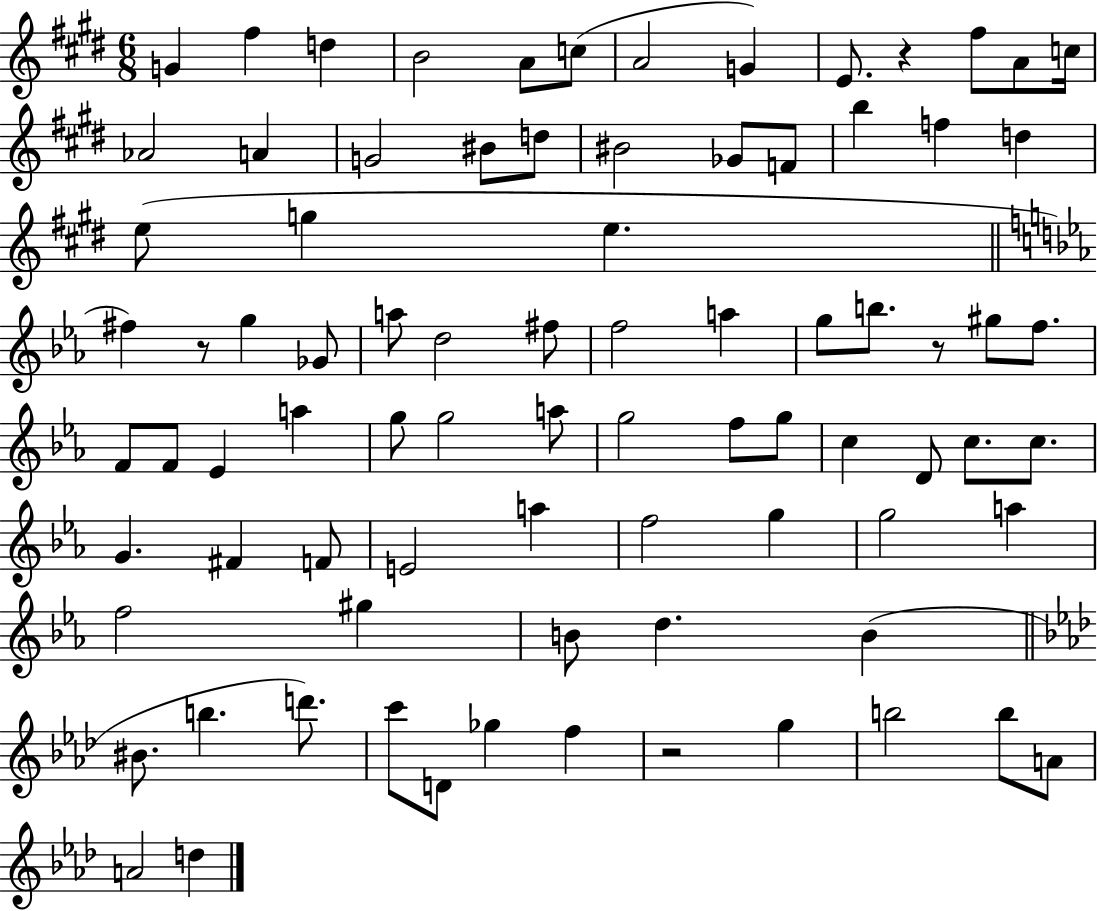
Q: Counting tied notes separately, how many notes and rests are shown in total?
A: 83